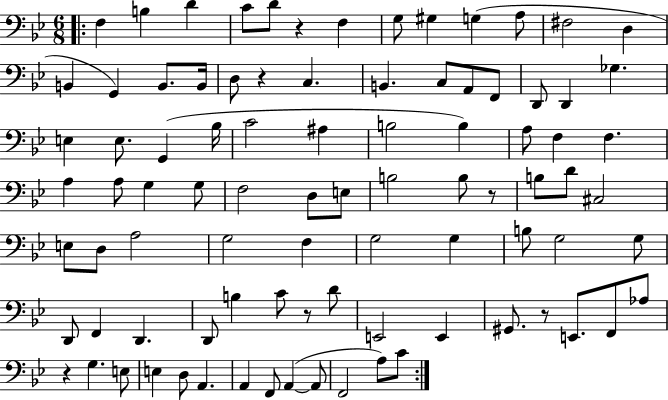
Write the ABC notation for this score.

X:1
T:
M:6/8
L:1/8
K:Bb clef=bass
|: F,2 =B,2 D2 | C D z2 F,2 | G, ^G,2 (=G,2 A, | ^F,4 D,2 |
=B,,2 G,,2) =B,,3/2 =B,,/2 | D, z2 C,3 | =B,,3 C, A,, F,, | D,, D,,2 _G,3 |
=E,2 =E,3/2 (G,,2 B,/2 | C4 ^A,2 | =B,4 =B,2) | A, F,2 F,3 |
A,2 A, G,2 G, | F,4 D, =E, | =B,4 =B, z | =B, D ^C,4 |
=E, D, A,4 | G,4 F,2 | G,4 G,2 | =B, G,4 G, |
D,, F,,2 D,,3 | D,, =B,2 C z D | =E,,4 =E,,2 | ^G,,3/2 z =E,,3/2 F,, _A, |
z2 G,3 =E, | =E,2 D, A,,3 | A,,2 F,, (A,,2- A,, | F,,4 A,) C :|